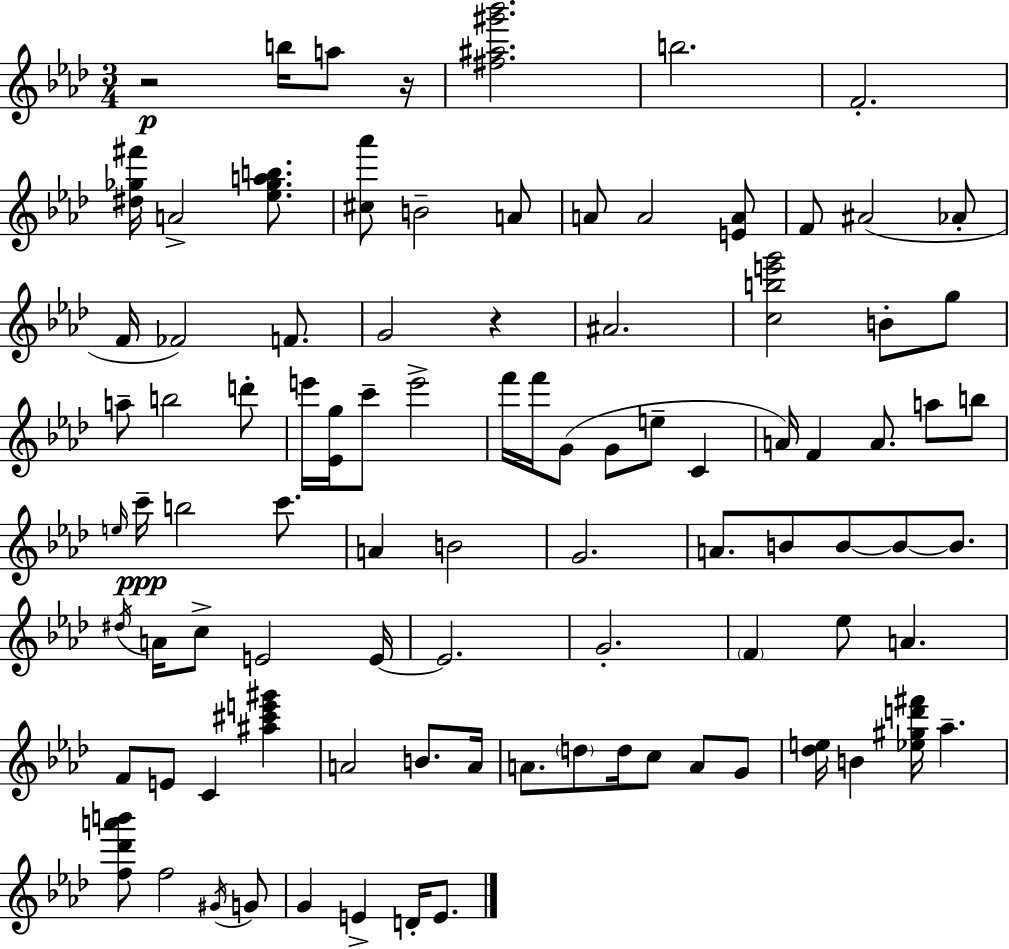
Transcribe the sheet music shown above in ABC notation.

X:1
T:
M:3/4
L:1/8
K:Ab
!p!z4 =b/2 =a z/2 | [^f^a^g'b']6 | =b6 | .F6 |
[^d_g^f']/2 !accent!=A4 [e_g=a=b]3/2 | [^ca'] !tenuto!=B4 =A | =A =A4 [=E=A] | F (^A4 ._A |
F/2 _F4) =F3/2 | G4 z2 | ^A6 | [c=b=e'g']4 .=B g |
!tenuto!=a =b4 .=d' | =e'/2 [_Eg]/2 !tenuto!c' !accent!=e'4 | f'/2 f'/2 (G G !tenuto!=e C2 | =A/2) F2 =A3/2 =a =b |
{=e/2} !ppp!!tenuto!c'/2 =b4 c'3/2 | =A2 =B4 | G6 | =A3/2 =B =B- =B- =B3/2 |
{/^d/2} =A/2 !accent!c =E4 =E/2- | =E6 | .G6 | F2 e =A3 |
F =E C2 [^a^c'=e'^g']2 | =A4 =B3/2 =A/2 | =A3/2 =d =d/2 c =A G | [d=e]/2 =B2 [_e^g=d'^f']/2 !tenuto!a3 |
[fd'=a'=b'] f4 {/^G/2} =G | G2 !accent!=E2 .=D/2 =E3/2 |]